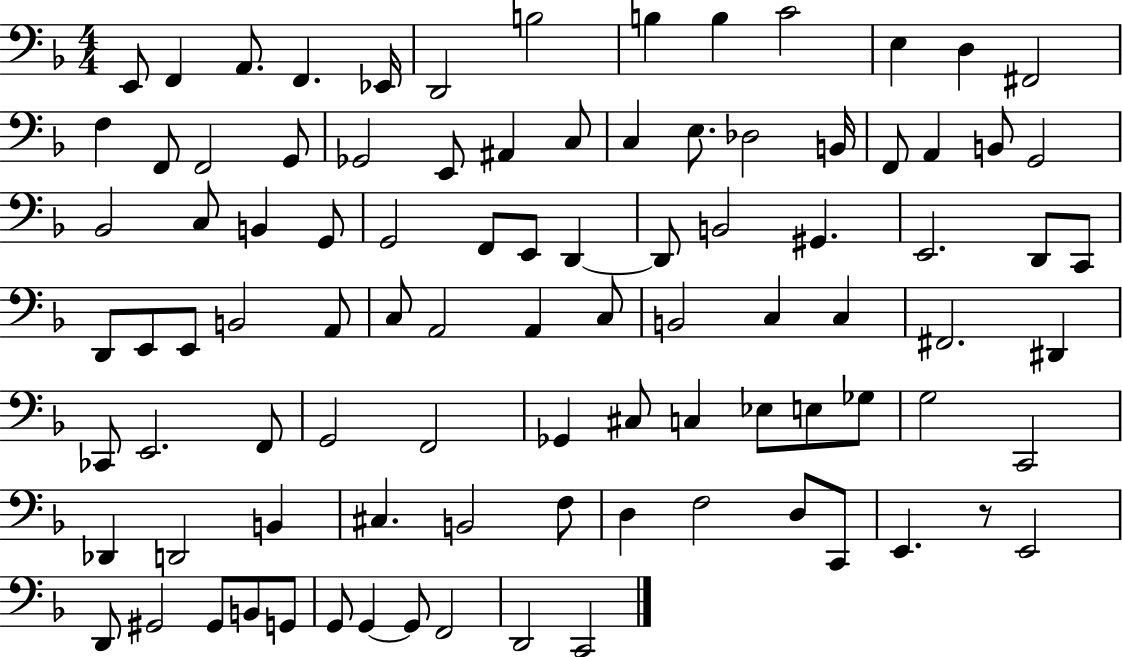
E2/e F2/q A2/e. F2/q. Eb2/s D2/h B3/h B3/q B3/q C4/h E3/q D3/q F#2/h F3/q F2/e F2/h G2/e Gb2/h E2/e A#2/q C3/e C3/q E3/e. Db3/h B2/s F2/e A2/q B2/e G2/h Bb2/h C3/e B2/q G2/e G2/h F2/e E2/e D2/q D2/e B2/h G#2/q. E2/h. D2/e C2/e D2/e E2/e E2/e B2/h A2/e C3/e A2/h A2/q C3/e B2/h C3/q C3/q F#2/h. D#2/q Cb2/e E2/h. F2/e G2/h F2/h Gb2/q C#3/e C3/q Eb3/e E3/e Gb3/e G3/h C2/h Db2/q D2/h B2/q C#3/q. B2/h F3/e D3/q F3/h D3/e C2/e E2/q. R/e E2/h D2/e G#2/h G#2/e B2/e G2/e G2/e G2/q G2/e F2/h D2/h C2/h